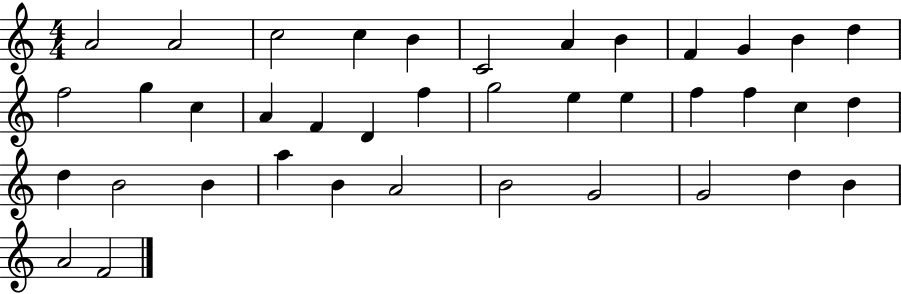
A4/h A4/h C5/h C5/q B4/q C4/h A4/q B4/q F4/q G4/q B4/q D5/q F5/h G5/q C5/q A4/q F4/q D4/q F5/q G5/h E5/q E5/q F5/q F5/q C5/q D5/q D5/q B4/h B4/q A5/q B4/q A4/h B4/h G4/h G4/h D5/q B4/q A4/h F4/h